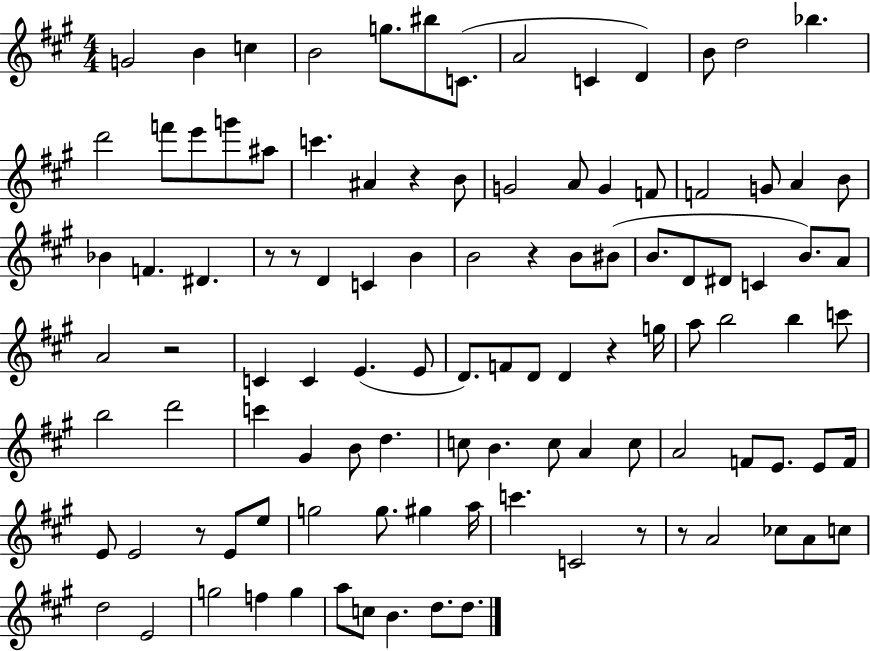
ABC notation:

X:1
T:
M:4/4
L:1/8
K:A
=G4 B2 =c2 | B4 =g3/2 ^b (=C3/2 | A4 =C2 D2) | B d4 _b3 |
d'4 =f' e' =g' ^a | =c'3 ^A2 z2 B | =G4 A =G2 =F | =F4 =G A2 B |
_B2 =F3 ^D3 | z z D2 =C2 B2 | B4 z2 B (^B | B3/2 D ^D =C2 B3/2) A |
A4 z4 | =C2 =C2 (E3 E | D3/2) =F D D2 z2 =g/2 | a b4 b2 =c' |
b4 d'4 | =c'2 G2 B d3 | =c B3 =c A2 =c | A4 =F E3/2 E =F/2 |
E E4 z E e | =g4 =g3/2 ^g2 a/2 | =c'3 =C4 z | z A4 _c A =c |
d4 E4 | =g4 =f2 =g2 | a =c B3 d3/2 d3/2 |]